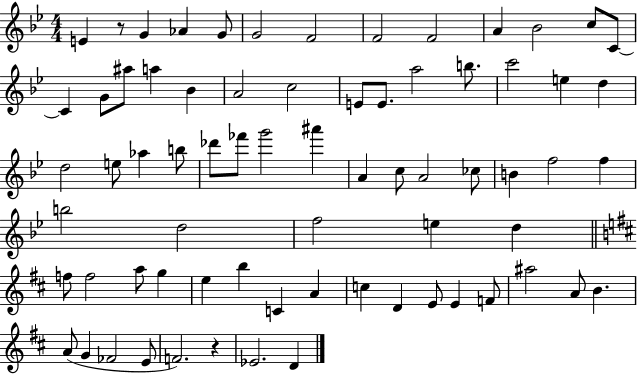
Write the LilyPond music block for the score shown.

{
  \clef treble
  \numericTimeSignature
  \time 4/4
  \key bes \major
  e'4 r8 g'4 aes'4 g'8 | g'2 f'2 | f'2 f'2 | a'4 bes'2 c''8 c'8~ | \break c'4 g'8 ais''8 a''4 bes'4 | a'2 c''2 | e'8 e'8. a''2 b''8. | c'''2 e''4 d''4 | \break d''2 e''8 aes''4 b''8 | des'''8 fes'''8 g'''2 ais'''4 | a'4 c''8 a'2 ces''8 | b'4 f''2 f''4 | \break b''2 d''2 | f''2 e''4 d''4 | \bar "||" \break \key b \minor f''8 f''2 a''8 g''4 | e''4 b''4 c'4 a'4 | c''4 d'4 e'8 e'4 f'8 | ais''2 a'8 b'4. | \break a'8( g'4 fes'2 e'8 | f'2.) r4 | ees'2. d'4 | \bar "|."
}